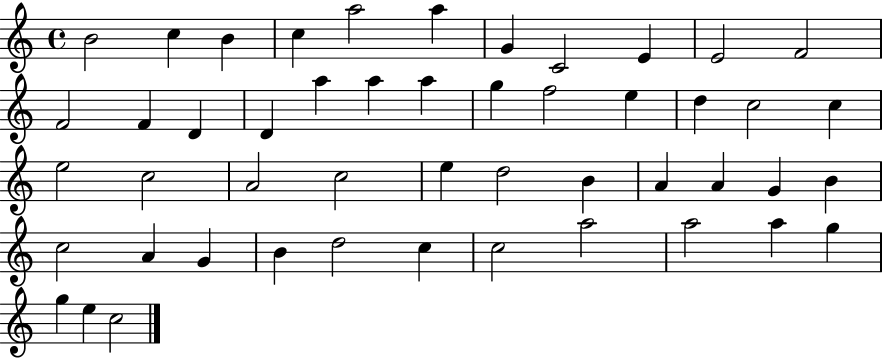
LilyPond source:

{
  \clef treble
  \time 4/4
  \defaultTimeSignature
  \key c \major
  b'2 c''4 b'4 | c''4 a''2 a''4 | g'4 c'2 e'4 | e'2 f'2 | \break f'2 f'4 d'4 | d'4 a''4 a''4 a''4 | g''4 f''2 e''4 | d''4 c''2 c''4 | \break e''2 c''2 | a'2 c''2 | e''4 d''2 b'4 | a'4 a'4 g'4 b'4 | \break c''2 a'4 g'4 | b'4 d''2 c''4 | c''2 a''2 | a''2 a''4 g''4 | \break g''4 e''4 c''2 | \bar "|."
}